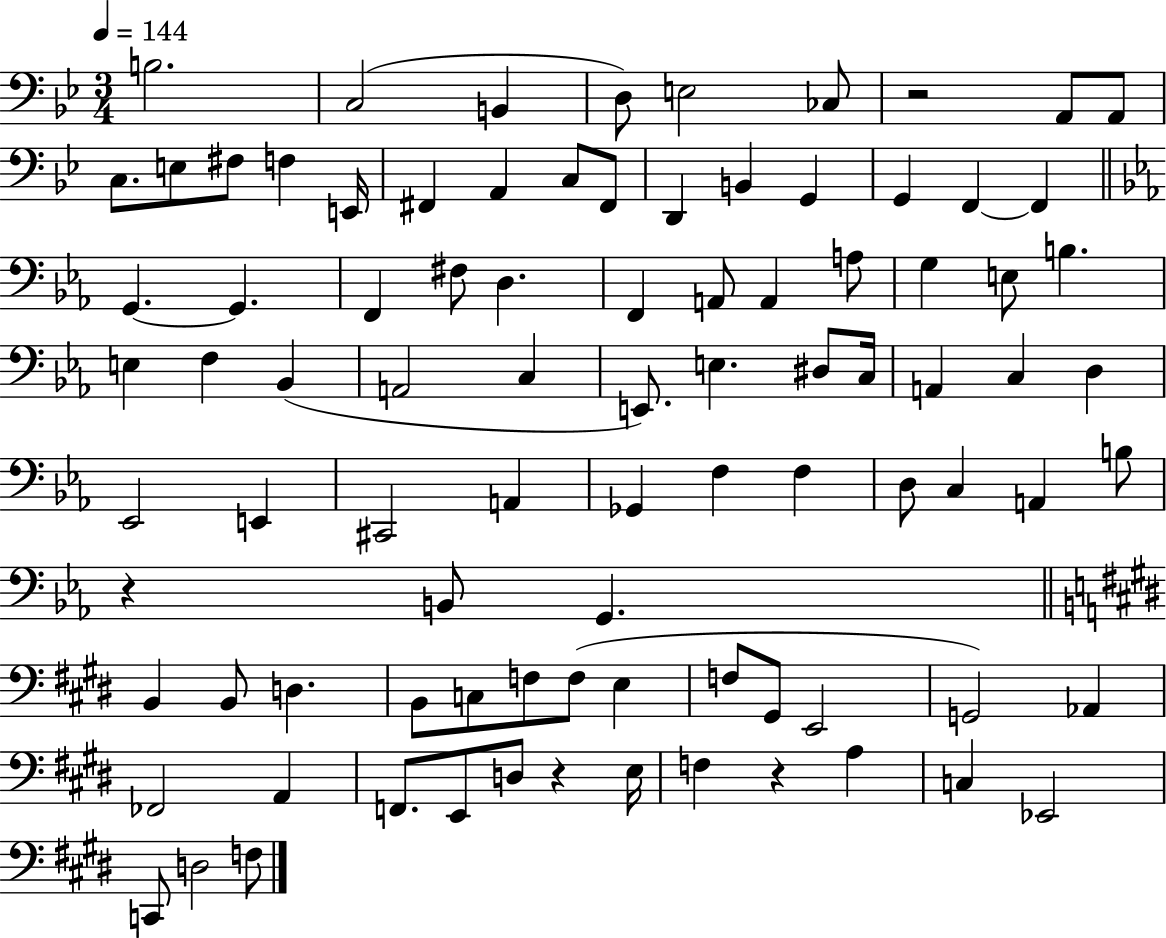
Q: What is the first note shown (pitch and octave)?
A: B3